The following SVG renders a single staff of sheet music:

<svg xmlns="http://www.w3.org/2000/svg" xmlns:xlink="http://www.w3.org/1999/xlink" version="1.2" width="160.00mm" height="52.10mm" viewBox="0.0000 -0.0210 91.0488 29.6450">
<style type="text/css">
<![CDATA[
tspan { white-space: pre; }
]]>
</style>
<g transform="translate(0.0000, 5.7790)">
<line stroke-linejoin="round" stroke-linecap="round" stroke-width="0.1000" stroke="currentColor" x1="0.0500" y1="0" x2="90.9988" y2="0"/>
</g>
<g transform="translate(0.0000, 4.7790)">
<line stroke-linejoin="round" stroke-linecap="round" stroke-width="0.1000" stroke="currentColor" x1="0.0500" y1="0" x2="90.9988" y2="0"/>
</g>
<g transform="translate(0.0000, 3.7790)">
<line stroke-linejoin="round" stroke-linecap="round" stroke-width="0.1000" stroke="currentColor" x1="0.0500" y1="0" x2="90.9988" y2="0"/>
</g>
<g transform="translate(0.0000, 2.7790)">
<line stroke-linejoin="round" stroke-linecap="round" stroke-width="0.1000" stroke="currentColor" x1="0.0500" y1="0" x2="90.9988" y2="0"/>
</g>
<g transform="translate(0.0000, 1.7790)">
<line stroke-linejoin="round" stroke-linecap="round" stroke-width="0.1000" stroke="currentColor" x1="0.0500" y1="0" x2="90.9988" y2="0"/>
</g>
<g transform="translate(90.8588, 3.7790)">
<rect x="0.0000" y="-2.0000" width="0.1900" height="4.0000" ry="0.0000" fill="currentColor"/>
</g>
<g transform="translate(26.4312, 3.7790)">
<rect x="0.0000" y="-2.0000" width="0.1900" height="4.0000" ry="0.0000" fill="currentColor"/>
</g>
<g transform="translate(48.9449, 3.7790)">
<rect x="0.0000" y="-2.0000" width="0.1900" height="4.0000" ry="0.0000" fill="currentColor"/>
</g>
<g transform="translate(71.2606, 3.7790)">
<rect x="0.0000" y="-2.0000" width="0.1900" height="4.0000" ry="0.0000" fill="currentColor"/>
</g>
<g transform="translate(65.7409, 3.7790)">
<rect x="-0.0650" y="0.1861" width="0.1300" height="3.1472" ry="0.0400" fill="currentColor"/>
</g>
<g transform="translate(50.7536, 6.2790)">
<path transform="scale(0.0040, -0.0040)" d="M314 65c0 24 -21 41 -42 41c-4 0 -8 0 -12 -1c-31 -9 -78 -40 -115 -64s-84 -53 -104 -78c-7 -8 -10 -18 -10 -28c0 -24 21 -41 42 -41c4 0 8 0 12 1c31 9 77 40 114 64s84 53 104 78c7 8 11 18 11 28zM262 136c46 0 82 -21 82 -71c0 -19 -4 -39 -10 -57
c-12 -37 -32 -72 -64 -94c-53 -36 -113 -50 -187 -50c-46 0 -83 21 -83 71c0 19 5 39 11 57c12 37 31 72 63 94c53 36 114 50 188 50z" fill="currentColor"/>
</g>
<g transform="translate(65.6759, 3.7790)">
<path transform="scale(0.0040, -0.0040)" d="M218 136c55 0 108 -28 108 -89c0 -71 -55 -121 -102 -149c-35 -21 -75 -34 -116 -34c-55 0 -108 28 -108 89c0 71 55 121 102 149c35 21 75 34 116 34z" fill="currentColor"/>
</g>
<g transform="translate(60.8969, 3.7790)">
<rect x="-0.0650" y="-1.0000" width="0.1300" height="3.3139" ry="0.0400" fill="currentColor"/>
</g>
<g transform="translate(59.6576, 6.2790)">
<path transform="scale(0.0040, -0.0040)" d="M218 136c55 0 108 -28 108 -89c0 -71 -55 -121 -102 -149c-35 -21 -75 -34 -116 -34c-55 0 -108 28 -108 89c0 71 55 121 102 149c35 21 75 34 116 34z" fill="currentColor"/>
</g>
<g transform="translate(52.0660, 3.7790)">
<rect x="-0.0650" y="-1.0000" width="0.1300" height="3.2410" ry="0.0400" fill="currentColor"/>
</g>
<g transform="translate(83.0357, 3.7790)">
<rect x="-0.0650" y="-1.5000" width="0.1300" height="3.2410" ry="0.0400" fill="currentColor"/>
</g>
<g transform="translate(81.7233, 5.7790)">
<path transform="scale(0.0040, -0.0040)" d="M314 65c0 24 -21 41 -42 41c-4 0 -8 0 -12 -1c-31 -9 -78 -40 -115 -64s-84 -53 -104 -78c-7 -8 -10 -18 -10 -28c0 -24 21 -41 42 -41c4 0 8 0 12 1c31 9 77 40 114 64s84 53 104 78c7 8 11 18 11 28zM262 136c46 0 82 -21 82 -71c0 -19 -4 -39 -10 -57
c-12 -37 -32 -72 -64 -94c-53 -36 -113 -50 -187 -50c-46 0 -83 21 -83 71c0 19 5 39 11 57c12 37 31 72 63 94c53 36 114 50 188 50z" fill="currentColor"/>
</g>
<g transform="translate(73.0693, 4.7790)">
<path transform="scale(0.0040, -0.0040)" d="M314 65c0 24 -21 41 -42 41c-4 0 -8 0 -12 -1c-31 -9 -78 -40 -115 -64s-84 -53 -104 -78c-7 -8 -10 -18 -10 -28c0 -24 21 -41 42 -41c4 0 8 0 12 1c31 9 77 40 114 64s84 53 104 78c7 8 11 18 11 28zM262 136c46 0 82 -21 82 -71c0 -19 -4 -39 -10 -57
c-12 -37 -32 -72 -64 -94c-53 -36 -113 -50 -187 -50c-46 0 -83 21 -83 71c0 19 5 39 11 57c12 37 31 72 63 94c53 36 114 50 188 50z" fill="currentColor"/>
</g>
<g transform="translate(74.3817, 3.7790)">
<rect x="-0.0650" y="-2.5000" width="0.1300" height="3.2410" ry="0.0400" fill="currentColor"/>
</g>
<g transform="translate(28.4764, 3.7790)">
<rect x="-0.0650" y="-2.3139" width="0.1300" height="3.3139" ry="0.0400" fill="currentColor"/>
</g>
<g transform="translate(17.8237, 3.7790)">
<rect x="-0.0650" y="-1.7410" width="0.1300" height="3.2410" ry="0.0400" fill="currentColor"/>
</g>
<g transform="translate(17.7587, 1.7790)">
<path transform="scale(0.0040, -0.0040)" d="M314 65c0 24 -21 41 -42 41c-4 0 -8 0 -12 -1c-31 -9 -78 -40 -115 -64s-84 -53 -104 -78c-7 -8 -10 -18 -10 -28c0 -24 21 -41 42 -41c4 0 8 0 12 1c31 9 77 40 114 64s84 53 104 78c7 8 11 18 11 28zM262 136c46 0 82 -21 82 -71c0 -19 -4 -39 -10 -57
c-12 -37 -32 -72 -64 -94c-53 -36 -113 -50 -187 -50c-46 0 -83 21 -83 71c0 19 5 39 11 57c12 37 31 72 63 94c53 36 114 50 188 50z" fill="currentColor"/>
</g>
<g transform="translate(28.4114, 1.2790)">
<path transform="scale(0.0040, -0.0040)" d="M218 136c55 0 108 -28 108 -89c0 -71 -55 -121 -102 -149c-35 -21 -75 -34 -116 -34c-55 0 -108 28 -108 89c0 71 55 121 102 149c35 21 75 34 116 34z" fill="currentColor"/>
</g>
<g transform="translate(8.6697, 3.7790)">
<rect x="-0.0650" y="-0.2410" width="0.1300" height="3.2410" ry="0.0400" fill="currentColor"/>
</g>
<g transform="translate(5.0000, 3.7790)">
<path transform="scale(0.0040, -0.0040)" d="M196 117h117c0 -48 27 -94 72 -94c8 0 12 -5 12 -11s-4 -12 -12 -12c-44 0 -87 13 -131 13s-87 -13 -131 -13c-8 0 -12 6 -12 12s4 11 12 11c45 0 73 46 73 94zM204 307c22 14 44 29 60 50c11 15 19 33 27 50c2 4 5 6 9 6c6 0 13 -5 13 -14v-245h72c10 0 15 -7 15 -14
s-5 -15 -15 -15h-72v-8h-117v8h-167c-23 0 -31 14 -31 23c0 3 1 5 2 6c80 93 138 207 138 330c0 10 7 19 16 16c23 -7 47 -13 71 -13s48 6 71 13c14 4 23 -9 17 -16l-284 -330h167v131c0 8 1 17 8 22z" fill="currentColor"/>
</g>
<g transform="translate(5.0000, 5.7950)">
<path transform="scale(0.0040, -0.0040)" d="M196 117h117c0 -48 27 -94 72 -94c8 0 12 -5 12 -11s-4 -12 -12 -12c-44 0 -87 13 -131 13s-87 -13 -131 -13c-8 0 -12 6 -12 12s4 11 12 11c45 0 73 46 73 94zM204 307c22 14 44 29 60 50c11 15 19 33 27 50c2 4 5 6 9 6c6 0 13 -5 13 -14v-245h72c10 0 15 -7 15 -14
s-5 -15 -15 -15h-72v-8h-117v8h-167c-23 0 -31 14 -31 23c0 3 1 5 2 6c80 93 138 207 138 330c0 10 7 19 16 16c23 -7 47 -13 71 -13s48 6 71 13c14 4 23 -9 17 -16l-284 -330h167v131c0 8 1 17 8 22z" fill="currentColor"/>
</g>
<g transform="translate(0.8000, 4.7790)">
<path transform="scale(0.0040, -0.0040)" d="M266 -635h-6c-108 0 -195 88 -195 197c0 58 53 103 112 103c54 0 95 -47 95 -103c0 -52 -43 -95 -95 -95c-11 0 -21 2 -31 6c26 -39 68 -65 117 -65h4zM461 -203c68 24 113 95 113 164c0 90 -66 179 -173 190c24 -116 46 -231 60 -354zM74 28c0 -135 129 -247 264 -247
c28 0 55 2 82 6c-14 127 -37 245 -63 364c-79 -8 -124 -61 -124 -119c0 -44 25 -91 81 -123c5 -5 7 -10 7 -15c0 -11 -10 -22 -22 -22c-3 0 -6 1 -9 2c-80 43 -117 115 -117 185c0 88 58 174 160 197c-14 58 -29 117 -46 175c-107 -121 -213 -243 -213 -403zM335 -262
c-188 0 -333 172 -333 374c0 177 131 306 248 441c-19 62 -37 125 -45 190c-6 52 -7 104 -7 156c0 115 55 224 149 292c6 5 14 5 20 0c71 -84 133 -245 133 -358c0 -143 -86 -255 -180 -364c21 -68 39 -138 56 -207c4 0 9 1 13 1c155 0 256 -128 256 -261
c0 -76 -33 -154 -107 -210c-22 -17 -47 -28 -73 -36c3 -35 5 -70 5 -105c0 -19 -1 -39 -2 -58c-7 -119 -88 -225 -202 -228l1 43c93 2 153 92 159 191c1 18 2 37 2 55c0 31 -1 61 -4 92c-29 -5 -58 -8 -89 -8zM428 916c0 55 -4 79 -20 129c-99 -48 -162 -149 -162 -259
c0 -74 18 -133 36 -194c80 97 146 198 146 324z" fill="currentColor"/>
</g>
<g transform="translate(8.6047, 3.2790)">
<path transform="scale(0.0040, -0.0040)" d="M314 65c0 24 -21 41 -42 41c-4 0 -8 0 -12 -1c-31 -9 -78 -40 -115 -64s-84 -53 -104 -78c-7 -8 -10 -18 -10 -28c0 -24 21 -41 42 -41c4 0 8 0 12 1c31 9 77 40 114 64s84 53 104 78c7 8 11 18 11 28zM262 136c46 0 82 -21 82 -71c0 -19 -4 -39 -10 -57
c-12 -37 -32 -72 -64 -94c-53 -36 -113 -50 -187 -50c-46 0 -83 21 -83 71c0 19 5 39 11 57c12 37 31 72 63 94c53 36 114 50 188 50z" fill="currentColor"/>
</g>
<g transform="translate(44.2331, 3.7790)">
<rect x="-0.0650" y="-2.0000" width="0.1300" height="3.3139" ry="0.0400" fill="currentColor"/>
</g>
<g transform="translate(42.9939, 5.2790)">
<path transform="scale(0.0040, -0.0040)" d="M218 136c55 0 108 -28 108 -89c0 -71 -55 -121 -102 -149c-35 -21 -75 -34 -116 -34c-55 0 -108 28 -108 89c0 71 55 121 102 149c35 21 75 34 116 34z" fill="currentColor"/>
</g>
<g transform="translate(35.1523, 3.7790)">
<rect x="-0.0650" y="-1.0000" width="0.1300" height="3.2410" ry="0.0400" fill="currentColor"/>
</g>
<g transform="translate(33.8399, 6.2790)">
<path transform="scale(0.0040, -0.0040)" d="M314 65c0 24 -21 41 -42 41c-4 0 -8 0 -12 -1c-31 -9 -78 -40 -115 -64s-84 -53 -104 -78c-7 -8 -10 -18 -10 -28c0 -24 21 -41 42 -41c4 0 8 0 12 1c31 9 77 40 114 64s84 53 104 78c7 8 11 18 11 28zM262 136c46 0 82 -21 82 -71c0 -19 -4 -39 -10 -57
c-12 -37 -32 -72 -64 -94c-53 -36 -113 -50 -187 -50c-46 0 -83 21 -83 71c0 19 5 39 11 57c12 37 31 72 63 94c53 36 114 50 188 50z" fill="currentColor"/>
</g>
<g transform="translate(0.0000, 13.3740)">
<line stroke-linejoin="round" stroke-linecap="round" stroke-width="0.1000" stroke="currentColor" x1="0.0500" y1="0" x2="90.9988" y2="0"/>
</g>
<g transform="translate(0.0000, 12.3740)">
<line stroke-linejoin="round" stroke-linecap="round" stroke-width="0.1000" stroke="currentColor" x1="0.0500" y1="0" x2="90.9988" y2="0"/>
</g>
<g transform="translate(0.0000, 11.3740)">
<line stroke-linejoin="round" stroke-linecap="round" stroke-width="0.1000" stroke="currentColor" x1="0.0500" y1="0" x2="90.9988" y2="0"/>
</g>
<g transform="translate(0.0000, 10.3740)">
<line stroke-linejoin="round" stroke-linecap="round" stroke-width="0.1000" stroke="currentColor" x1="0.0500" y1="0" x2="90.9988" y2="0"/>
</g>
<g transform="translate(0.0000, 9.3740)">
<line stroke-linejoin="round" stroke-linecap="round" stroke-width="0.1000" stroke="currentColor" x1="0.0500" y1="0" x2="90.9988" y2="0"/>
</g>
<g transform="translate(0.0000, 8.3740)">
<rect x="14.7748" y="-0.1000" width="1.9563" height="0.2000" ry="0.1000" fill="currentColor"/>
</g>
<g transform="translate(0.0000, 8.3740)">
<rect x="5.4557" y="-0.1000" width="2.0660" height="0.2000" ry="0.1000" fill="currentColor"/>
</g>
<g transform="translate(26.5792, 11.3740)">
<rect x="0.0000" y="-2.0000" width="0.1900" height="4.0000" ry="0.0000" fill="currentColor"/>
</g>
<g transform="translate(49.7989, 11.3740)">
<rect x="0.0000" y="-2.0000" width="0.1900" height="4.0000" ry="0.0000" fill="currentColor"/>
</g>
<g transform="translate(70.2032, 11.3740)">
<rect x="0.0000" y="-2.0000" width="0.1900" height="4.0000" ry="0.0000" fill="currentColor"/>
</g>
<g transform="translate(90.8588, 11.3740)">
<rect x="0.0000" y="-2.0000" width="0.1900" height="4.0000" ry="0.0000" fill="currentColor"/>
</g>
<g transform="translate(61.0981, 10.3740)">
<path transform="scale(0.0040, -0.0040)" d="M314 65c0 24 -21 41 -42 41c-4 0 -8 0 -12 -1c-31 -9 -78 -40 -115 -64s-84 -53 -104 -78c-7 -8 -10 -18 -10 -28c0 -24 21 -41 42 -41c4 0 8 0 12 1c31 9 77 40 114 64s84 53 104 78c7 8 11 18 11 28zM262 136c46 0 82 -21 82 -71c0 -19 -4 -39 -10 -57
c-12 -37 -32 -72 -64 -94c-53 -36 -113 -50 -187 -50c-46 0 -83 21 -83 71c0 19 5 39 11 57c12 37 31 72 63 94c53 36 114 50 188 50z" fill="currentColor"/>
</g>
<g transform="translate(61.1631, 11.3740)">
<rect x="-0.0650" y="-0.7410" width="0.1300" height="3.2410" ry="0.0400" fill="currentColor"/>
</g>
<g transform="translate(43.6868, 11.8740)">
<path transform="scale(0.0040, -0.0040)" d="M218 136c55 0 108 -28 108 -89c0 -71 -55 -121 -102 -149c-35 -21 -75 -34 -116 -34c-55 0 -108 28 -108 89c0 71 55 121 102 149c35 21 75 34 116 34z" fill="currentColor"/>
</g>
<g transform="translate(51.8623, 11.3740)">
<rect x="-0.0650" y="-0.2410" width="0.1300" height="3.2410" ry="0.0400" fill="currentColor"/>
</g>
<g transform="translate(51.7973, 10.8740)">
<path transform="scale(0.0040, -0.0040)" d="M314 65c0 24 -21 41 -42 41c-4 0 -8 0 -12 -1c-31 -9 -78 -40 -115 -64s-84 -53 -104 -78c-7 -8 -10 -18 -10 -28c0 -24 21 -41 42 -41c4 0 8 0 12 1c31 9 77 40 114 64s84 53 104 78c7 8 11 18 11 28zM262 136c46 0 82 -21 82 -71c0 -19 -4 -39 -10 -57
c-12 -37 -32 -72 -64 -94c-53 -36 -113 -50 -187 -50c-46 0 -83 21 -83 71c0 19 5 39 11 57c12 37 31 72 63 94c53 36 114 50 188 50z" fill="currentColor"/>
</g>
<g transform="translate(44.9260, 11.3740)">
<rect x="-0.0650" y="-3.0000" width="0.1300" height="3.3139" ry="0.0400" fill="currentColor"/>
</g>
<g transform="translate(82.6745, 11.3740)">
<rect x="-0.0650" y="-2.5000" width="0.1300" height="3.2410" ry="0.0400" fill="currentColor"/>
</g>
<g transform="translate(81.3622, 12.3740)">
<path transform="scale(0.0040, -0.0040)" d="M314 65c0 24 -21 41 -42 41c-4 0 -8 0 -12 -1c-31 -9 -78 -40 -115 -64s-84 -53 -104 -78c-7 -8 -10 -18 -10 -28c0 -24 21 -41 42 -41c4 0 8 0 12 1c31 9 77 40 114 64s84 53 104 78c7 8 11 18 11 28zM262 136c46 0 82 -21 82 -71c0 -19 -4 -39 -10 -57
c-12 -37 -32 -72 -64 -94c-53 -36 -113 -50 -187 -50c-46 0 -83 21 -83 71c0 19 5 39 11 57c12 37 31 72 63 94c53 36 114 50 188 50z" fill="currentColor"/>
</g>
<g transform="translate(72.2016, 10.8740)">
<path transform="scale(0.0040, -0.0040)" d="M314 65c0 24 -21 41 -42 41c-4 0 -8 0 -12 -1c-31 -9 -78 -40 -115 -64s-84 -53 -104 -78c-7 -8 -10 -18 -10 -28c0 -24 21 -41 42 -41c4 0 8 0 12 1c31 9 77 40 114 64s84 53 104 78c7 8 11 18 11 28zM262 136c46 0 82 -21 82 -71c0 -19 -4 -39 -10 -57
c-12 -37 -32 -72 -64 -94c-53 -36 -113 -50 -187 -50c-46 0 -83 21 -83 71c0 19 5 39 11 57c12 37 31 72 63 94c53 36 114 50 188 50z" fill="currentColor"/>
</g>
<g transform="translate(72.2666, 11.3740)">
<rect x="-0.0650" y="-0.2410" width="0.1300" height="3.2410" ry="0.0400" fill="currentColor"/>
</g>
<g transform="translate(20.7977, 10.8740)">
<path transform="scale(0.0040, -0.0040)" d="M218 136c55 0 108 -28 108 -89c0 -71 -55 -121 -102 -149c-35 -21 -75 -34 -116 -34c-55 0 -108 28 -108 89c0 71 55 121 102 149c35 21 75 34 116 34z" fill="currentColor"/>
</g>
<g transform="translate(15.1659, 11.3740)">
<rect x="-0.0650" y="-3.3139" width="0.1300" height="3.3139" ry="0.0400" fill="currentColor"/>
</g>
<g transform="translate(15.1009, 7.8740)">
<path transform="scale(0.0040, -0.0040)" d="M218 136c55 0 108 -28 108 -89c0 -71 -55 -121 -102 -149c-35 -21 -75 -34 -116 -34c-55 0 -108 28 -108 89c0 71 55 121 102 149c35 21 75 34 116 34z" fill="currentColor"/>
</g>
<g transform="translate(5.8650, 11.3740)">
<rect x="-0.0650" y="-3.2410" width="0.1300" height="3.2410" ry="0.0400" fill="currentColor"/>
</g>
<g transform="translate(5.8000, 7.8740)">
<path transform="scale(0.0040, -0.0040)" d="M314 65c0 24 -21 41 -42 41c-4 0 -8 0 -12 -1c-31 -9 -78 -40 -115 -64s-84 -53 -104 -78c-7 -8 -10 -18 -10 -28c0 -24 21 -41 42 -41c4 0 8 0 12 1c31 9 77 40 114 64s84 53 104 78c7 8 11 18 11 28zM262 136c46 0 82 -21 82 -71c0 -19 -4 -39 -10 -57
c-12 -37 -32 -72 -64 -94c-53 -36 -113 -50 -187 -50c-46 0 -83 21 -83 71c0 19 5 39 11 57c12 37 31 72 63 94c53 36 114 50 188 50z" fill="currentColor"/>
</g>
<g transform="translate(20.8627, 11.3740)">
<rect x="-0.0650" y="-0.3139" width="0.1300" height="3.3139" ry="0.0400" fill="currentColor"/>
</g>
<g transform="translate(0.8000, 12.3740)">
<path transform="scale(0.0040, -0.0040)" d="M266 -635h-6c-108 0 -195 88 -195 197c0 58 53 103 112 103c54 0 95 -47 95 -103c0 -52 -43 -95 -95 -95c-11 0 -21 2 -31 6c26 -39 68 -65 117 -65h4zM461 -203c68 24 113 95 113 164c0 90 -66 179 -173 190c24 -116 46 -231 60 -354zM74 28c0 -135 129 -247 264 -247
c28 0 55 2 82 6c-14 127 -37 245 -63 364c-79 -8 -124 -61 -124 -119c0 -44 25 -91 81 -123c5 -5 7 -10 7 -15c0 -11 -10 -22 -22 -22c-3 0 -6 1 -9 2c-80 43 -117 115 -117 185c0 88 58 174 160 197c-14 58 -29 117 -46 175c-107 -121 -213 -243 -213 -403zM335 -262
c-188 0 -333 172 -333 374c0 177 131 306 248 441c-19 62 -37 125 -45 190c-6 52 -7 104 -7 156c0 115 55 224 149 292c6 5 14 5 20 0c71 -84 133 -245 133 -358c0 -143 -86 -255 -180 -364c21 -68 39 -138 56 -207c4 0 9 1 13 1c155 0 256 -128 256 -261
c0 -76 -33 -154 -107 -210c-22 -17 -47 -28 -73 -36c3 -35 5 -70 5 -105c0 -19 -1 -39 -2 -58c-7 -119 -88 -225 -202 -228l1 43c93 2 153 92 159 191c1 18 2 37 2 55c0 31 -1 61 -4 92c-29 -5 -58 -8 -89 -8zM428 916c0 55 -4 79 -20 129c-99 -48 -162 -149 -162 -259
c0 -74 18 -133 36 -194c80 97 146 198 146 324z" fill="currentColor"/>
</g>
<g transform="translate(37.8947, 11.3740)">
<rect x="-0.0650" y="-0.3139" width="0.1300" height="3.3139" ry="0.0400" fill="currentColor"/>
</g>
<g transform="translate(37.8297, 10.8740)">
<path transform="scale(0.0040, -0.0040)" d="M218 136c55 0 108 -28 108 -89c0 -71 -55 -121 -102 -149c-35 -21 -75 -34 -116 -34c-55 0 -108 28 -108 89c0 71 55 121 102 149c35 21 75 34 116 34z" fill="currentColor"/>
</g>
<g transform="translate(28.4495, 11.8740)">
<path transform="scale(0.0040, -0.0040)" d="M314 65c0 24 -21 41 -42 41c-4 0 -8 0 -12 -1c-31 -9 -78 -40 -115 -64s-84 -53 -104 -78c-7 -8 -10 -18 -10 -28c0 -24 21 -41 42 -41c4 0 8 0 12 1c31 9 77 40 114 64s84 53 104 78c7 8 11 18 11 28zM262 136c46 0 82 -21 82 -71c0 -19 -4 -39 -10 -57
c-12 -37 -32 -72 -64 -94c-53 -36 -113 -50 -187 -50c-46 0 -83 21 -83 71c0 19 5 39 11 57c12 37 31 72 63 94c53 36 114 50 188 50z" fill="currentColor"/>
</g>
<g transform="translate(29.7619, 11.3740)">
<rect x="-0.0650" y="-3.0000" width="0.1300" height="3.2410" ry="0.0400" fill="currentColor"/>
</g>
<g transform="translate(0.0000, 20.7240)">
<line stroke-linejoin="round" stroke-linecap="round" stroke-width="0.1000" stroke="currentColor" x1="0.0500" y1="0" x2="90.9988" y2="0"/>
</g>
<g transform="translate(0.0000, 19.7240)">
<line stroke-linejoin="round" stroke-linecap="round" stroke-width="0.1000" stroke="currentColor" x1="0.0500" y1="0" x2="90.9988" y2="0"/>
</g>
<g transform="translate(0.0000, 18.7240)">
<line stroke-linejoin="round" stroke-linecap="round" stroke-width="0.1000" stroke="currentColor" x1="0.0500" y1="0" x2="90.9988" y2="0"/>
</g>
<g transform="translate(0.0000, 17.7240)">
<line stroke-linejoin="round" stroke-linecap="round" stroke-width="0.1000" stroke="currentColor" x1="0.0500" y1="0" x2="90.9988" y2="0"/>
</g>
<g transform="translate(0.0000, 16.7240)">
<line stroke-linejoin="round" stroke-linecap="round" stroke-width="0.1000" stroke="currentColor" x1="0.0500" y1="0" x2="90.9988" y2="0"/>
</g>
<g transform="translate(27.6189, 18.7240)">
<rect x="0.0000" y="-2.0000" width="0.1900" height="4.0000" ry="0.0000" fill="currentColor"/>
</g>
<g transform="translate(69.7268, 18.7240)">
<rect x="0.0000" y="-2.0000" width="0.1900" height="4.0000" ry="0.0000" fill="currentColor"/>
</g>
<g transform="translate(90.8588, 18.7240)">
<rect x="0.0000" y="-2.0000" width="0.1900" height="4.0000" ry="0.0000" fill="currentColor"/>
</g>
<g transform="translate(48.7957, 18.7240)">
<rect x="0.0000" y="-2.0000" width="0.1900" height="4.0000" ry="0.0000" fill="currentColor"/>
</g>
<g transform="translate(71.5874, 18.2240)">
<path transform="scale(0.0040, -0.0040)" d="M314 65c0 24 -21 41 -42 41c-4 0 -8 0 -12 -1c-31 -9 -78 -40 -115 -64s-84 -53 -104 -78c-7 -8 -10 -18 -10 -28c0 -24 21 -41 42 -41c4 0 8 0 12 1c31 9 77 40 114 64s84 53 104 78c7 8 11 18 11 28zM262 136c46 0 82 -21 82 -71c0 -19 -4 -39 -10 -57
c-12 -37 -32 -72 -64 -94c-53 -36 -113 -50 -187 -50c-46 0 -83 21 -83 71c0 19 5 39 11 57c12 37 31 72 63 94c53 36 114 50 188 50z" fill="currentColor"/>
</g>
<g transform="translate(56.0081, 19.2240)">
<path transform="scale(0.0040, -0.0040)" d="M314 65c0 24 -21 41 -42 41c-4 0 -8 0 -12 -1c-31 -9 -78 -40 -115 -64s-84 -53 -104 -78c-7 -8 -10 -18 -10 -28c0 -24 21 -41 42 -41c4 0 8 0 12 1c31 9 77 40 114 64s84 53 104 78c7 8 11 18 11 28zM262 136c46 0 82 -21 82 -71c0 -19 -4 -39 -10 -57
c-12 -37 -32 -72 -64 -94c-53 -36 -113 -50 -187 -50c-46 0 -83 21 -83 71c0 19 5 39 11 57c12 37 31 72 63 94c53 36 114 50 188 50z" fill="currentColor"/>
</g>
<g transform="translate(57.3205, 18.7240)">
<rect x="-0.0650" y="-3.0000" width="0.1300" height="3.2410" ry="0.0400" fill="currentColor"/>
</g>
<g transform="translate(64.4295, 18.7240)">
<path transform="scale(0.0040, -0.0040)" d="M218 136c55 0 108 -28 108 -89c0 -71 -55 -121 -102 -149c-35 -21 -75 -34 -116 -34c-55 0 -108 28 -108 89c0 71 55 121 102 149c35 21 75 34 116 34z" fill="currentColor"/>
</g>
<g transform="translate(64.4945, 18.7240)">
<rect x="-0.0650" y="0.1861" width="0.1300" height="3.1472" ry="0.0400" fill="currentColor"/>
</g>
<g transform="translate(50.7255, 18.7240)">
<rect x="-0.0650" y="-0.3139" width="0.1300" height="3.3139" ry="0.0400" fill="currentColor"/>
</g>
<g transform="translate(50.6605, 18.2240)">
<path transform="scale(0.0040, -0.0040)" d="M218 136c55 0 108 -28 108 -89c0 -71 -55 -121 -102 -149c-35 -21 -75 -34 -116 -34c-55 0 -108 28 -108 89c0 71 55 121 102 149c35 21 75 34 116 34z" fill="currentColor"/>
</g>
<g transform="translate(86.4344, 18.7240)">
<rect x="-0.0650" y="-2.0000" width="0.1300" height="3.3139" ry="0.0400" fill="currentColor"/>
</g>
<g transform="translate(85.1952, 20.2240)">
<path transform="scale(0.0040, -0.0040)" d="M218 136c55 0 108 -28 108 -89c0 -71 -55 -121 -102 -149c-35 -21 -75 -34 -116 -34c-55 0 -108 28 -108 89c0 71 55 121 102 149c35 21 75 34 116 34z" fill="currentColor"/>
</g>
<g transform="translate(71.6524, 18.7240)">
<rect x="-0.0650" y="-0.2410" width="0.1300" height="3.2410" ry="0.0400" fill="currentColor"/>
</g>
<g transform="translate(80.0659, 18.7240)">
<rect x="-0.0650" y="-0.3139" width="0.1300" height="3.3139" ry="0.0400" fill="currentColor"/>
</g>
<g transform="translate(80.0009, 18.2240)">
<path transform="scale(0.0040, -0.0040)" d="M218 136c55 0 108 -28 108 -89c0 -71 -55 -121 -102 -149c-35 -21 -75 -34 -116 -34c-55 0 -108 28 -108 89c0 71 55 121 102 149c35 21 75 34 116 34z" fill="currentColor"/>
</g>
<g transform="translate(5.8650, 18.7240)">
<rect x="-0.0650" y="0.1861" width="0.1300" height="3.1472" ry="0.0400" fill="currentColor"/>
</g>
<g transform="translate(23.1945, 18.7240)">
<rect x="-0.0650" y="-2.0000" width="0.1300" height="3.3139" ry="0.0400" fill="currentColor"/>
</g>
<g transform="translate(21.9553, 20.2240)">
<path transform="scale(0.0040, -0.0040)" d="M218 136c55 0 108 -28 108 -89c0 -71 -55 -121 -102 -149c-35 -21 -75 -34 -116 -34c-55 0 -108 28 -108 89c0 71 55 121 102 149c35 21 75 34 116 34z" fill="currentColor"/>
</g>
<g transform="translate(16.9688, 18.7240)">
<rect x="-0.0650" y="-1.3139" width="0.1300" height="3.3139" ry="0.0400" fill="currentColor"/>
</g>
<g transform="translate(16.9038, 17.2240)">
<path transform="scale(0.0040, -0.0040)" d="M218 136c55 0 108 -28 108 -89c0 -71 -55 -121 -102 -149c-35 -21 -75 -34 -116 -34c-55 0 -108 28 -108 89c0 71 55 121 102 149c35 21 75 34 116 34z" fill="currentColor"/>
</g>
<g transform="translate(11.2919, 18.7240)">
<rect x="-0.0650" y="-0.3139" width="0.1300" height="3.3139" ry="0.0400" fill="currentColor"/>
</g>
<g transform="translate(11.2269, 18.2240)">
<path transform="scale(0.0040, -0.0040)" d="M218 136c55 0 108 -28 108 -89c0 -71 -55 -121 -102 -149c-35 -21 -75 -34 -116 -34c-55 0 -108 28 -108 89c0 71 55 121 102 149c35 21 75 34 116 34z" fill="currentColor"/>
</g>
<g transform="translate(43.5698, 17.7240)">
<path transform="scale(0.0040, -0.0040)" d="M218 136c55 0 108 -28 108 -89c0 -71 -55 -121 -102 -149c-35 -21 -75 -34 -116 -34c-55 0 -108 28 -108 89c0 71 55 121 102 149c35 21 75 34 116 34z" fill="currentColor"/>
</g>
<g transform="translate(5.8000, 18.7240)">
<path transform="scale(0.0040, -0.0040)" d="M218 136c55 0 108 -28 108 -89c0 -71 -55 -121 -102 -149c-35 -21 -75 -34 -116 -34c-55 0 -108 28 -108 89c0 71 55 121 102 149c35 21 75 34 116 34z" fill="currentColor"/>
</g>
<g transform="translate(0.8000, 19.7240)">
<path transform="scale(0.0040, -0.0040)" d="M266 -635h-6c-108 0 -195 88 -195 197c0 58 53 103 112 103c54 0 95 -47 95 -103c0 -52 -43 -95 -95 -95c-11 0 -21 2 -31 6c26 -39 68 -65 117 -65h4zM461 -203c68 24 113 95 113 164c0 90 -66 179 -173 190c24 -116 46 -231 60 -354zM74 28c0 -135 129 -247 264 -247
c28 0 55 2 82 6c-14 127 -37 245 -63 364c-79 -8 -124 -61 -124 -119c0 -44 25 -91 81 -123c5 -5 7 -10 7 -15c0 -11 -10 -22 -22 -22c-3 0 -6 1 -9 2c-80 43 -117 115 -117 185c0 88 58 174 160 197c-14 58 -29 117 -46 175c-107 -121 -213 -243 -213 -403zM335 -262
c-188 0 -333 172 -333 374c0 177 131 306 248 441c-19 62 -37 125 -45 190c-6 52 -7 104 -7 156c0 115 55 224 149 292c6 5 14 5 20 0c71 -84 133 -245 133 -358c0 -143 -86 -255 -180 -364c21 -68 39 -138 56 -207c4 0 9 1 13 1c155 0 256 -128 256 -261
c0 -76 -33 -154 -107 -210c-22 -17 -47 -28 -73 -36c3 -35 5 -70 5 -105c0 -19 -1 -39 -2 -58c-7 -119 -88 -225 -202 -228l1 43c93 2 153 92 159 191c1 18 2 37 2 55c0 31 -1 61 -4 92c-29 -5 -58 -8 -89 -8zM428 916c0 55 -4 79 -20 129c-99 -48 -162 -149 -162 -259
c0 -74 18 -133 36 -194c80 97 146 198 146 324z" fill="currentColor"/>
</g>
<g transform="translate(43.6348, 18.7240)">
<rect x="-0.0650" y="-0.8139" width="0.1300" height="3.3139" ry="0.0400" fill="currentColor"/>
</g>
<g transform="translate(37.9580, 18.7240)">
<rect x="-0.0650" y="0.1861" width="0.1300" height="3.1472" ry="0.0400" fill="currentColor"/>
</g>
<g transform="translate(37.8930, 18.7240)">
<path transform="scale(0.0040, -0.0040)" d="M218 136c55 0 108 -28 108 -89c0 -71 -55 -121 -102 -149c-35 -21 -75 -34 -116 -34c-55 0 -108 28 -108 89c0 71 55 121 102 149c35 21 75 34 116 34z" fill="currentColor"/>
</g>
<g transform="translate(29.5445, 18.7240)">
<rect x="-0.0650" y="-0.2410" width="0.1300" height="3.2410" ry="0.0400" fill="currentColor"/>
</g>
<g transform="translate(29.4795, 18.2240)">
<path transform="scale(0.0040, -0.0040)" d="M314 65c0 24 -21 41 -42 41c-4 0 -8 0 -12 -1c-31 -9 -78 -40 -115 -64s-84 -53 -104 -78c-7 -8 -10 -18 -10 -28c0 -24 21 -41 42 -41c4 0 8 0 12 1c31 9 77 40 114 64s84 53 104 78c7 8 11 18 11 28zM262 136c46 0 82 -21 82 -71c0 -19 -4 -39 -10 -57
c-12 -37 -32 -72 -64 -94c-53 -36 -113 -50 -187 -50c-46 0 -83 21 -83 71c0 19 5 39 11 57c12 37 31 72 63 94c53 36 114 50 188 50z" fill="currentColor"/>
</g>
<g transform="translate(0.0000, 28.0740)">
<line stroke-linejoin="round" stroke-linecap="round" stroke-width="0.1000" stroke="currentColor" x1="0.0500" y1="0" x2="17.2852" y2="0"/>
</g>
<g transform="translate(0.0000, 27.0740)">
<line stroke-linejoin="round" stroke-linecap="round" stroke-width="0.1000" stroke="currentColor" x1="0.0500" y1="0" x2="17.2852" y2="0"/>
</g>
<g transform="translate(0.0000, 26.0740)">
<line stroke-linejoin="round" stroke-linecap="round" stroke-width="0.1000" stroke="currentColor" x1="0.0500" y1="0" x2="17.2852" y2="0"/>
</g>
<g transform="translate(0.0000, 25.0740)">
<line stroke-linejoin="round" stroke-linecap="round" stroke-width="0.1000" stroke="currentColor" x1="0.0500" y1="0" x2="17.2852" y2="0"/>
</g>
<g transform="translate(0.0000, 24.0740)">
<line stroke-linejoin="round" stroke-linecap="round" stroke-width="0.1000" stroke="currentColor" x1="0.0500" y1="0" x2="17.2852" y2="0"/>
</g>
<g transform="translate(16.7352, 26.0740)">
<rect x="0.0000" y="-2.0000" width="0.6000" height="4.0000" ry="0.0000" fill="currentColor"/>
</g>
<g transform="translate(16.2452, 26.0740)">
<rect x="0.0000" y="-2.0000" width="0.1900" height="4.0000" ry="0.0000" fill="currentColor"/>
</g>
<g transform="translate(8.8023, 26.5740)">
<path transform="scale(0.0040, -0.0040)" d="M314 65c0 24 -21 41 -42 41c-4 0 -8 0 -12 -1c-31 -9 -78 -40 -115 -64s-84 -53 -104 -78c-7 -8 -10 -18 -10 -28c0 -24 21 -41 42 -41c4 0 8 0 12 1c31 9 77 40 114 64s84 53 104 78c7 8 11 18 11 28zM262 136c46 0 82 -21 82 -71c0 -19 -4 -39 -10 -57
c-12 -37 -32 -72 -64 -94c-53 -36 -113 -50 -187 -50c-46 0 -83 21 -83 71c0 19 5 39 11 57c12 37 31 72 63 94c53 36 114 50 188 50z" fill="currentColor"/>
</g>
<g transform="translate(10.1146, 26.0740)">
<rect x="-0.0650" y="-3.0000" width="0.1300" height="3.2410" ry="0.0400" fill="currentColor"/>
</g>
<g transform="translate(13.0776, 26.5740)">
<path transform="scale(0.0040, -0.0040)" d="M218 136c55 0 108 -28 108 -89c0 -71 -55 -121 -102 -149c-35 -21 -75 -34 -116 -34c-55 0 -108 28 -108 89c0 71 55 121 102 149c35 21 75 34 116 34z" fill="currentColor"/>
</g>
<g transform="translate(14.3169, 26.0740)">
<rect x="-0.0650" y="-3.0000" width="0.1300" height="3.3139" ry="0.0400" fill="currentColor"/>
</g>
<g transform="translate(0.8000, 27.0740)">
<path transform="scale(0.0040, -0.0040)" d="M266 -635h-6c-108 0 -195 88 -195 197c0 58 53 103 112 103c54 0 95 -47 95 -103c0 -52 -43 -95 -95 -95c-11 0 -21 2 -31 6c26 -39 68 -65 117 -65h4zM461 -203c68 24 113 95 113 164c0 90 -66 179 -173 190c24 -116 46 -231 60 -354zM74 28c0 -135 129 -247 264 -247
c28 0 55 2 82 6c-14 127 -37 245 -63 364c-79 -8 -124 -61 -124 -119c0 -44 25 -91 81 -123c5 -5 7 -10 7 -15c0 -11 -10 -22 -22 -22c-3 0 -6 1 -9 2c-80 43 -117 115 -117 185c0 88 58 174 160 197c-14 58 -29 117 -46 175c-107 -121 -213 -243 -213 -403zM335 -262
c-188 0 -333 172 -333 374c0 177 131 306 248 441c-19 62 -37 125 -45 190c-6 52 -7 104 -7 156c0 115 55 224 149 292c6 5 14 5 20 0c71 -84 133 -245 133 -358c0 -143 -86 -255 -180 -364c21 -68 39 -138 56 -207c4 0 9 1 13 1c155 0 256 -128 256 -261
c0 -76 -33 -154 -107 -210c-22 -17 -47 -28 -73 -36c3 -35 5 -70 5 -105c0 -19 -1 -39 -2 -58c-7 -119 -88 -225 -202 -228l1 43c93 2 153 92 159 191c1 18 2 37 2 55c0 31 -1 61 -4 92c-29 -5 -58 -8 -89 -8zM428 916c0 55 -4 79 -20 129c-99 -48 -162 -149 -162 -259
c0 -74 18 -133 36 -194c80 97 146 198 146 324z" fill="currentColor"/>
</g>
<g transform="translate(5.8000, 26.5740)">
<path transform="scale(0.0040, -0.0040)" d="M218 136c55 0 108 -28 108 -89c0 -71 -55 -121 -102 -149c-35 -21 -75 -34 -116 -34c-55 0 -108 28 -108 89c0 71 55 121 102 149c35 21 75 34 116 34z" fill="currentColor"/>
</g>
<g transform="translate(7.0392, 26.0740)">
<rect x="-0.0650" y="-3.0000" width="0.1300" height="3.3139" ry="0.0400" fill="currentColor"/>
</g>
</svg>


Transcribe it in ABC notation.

X:1
T:
M:4/4
L:1/8
K:C
c4 f4 | g2 D4 F2 | D4 D2 B2 | G4 E4 |
b4 b2 c2 | A4 c2 A2 | c4 d4 | c4 G4 |
B2 c2 e2 F2 | c4 B2 d2 | c2 A4 B2 | c4 c2 F2 |
A2 A4 A2 |]